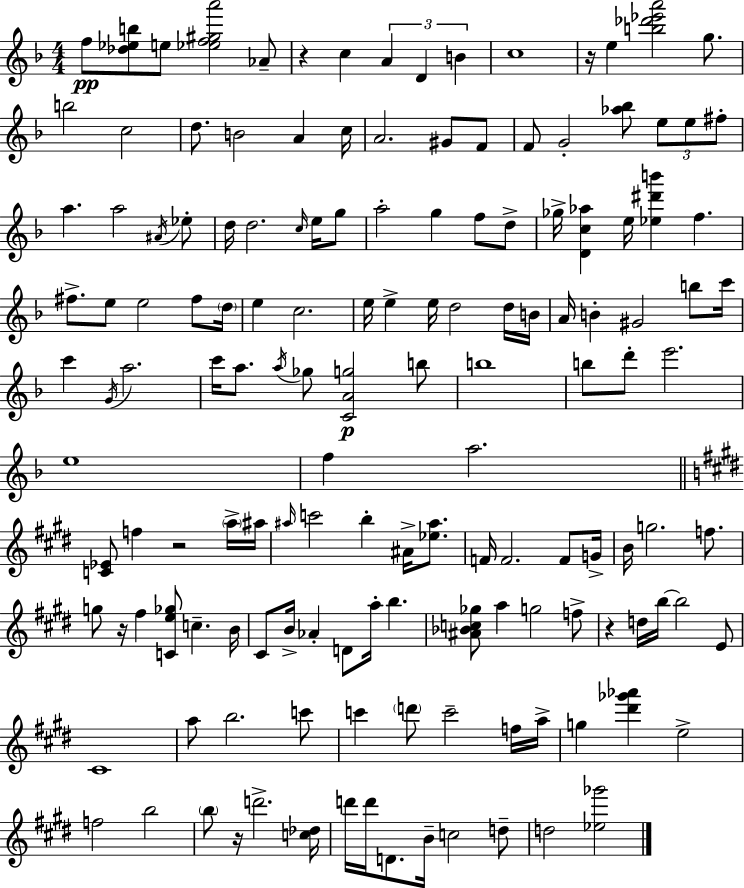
{
  \clef treble
  \numericTimeSignature
  \time 4/4
  \key d \minor
  f''8\pp <des'' ees'' b''>8 e''8 <ees'' f'' gis'' a'''>2 aes'8-- | r4 c''4 \tuplet 3/2 { a'4 d'4 b'4 } | c''1 | r16 e''4 <b'' des''' ees''' a'''>2 g''8. | \break b''2 c''2 | d''8. b'2 a'4 c''16 | a'2. gis'8 f'8 | f'8 g'2-. <aes'' bes''>8 \tuplet 3/2 { e''8 e''8 fis''8-. } | \break a''4. a''2 \acciaccatura { ais'16 } ees''8-. | d''16 d''2. \grace { c''16 } e''16 g''8 | a''2-. g''4 f''8 d''8-> | ges''16-> <d' c'' aes''>4 e''16 <ees'' dis''' b'''>4 f''4. | \break fis''8.-> e''8 e''2 fis''8 \parenthesize d''16 | e''4 c''2. | e''16 e''4-> e''16 d''2 d''16 b'16 | a'16 b'4-. gis'2 b''8 c'''16 | \break c'''4 \acciaccatura { g'16 } a''2. | c'''16 a''8. \acciaccatura { a''16 } ges''8 <c' a' g''>2\p b''8 | b''1 | b''8 d'''8-. e'''2. | \break e''1 | f''4 a''2. | \bar "||" \break \key e \major <c' ees'>8 f''4 r2 \parenthesize a''16-> ais''16 | \grace { ais''16 } c'''2 b''4-. ais'16-> <ees'' ais''>8. | f'16 f'2. f'8 g'16-> | b'16 g''2. f''8. | \break g''8 r16 fis''4 <c' e'' ges''>8 c''4.-- b'16 | cis'8 b'16-> aes'4-. d'8 a''16-. b''4. | <ais' bes' c'' ges''>8 a''4 g''2 f''8-> | r4 d''16 b''16~ b''2 e'8 | \break cis'1 | a''8 b''2. c'''8 | c'''4 \parenthesize d'''8 c'''2-- f''16 a''16-> | g''4 <dis''' ges''' aes'''>4 e''2-> | \break f''2 b''2 | \parenthesize b''8 r16 d'''2.-> <c'' des''>16 | d'''16 d'''16 d'8. b'16-- c''2 d''8-- | d''2 <ees'' ges'''>2 | \break \bar "|."
}